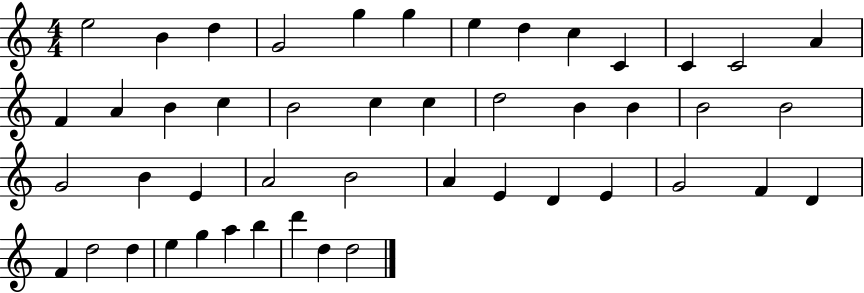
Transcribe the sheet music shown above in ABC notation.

X:1
T:
M:4/4
L:1/8
K:C
e4 B2 d2 | G4 g2 g2 | e2 d2 c2 C2 | C2 C4 A2 |
F2 A2 B2 c2 | B4 c2 c2 | d4 B2 B2 | B4 B4 |
G4 B2 E2 | A4 B4 | A2 E2 D2 E2 | G4 F2 D2 |
F2 d4 d2 | e2 g2 a2 b2 | d'2 d2 d4 |]